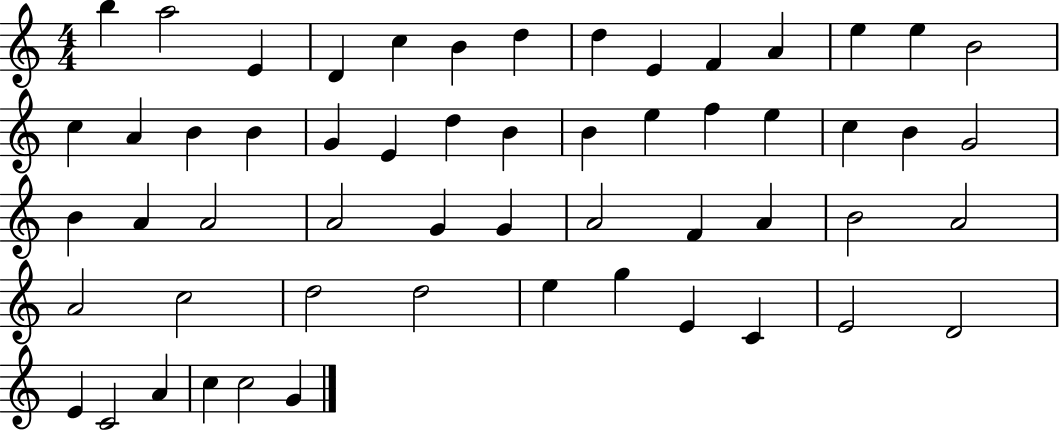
{
  \clef treble
  \numericTimeSignature
  \time 4/4
  \key c \major
  b''4 a''2 e'4 | d'4 c''4 b'4 d''4 | d''4 e'4 f'4 a'4 | e''4 e''4 b'2 | \break c''4 a'4 b'4 b'4 | g'4 e'4 d''4 b'4 | b'4 e''4 f''4 e''4 | c''4 b'4 g'2 | \break b'4 a'4 a'2 | a'2 g'4 g'4 | a'2 f'4 a'4 | b'2 a'2 | \break a'2 c''2 | d''2 d''2 | e''4 g''4 e'4 c'4 | e'2 d'2 | \break e'4 c'2 a'4 | c''4 c''2 g'4 | \bar "|."
}